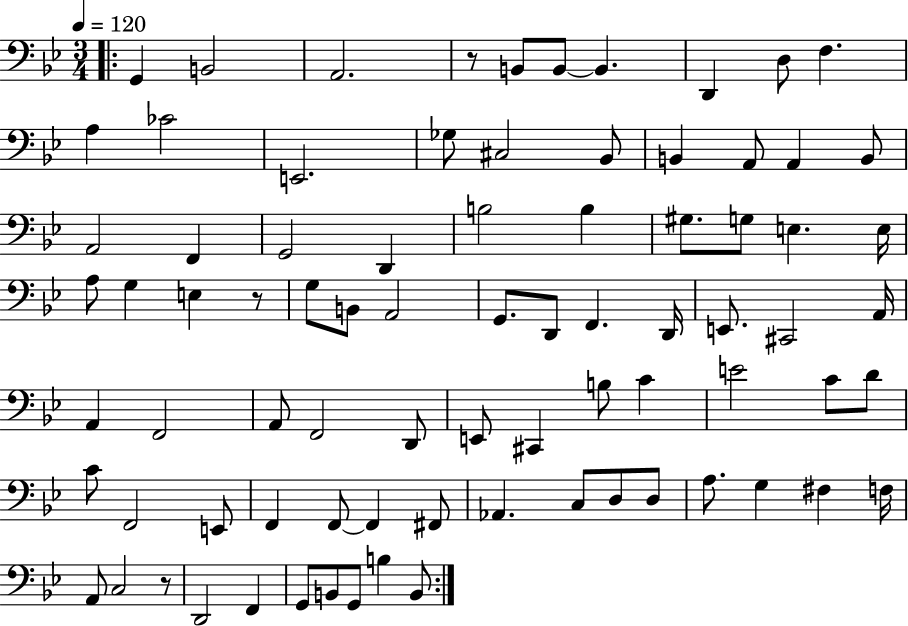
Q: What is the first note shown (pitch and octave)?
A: G2